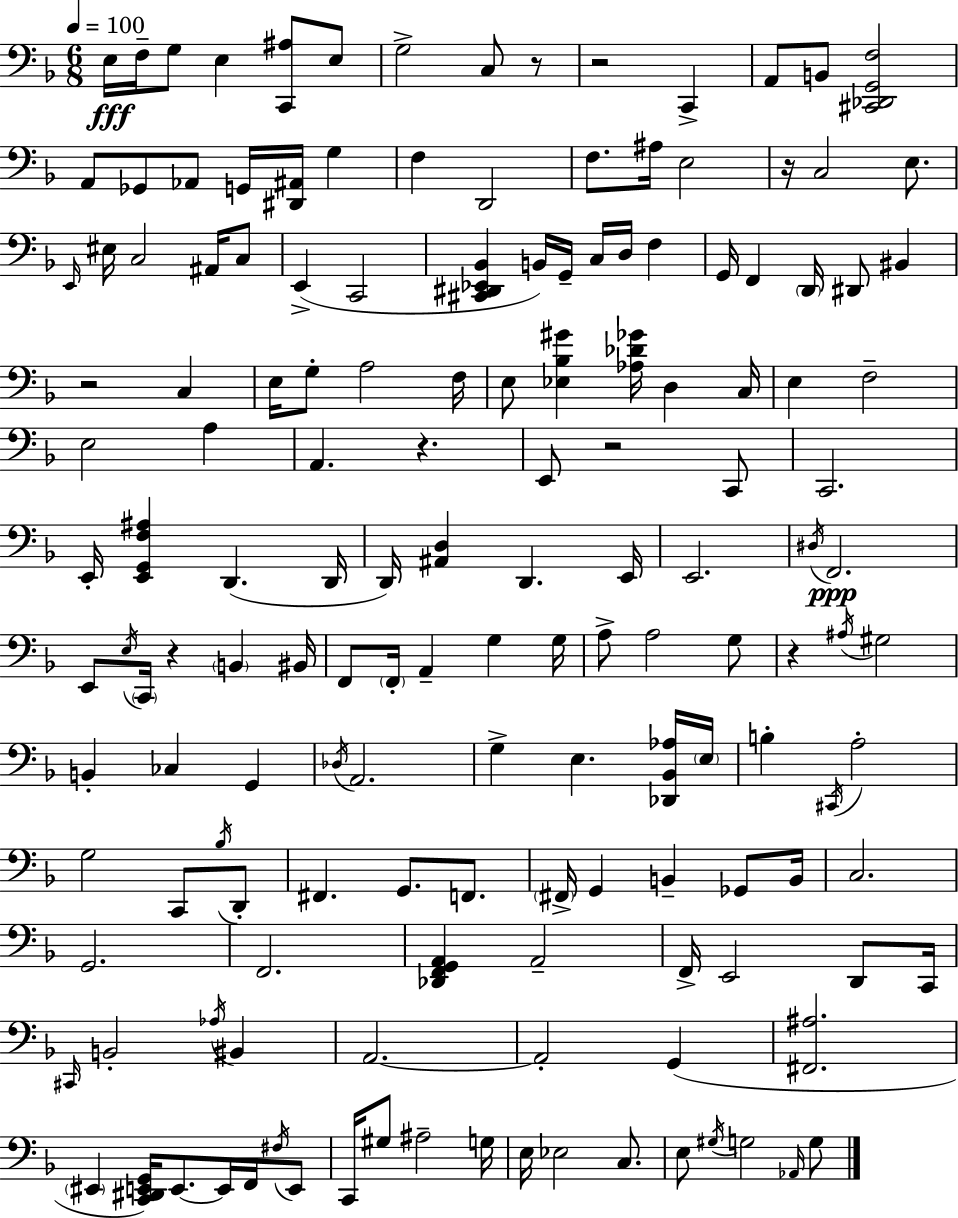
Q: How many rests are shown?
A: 8